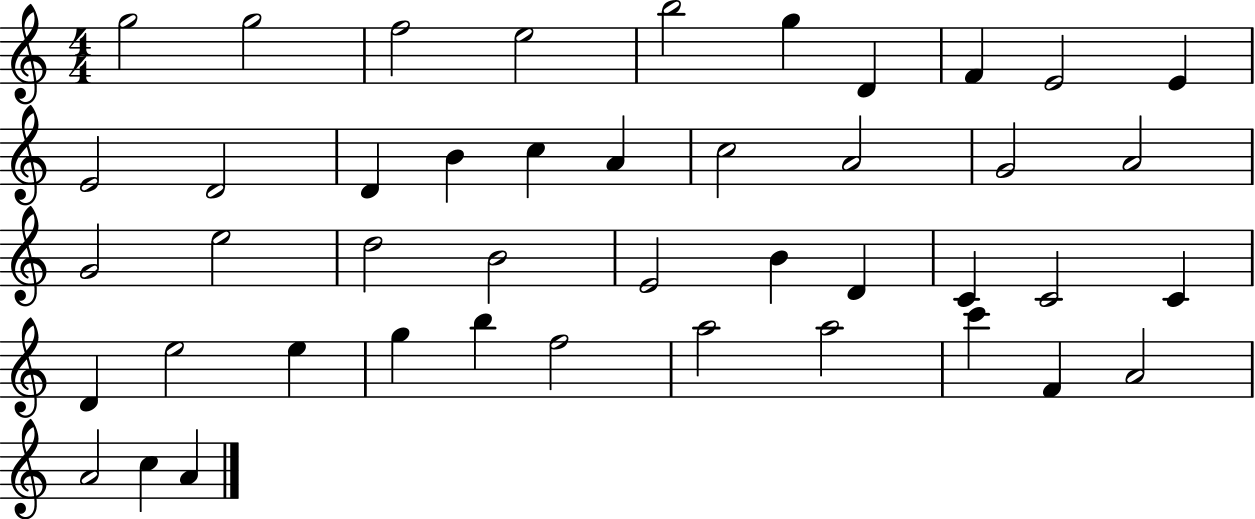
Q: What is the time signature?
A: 4/4